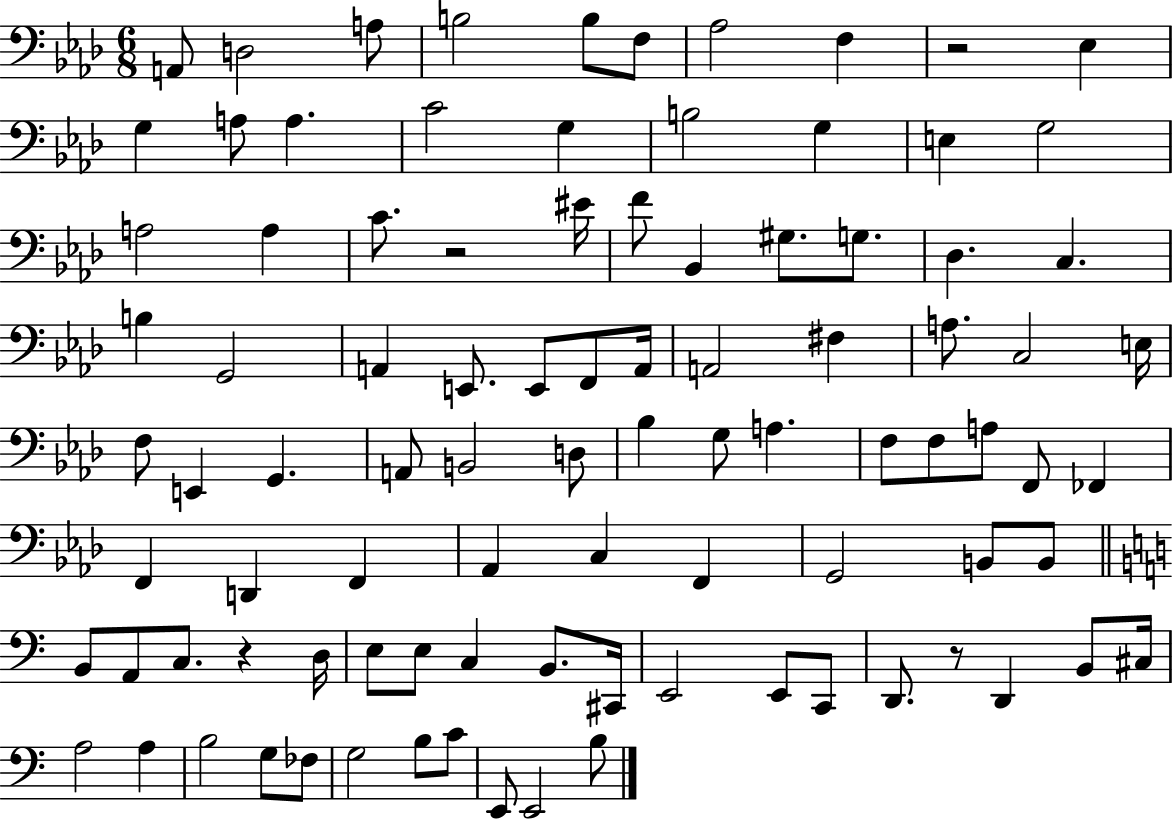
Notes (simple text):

A2/e D3/h A3/e B3/h B3/e F3/e Ab3/h F3/q R/h Eb3/q G3/q A3/e A3/q. C4/h G3/q B3/h G3/q E3/q G3/h A3/h A3/q C4/e. R/h E#4/s F4/e Bb2/q G#3/e. G3/e. Db3/q. C3/q. B3/q G2/h A2/q E2/e. E2/e F2/e A2/s A2/h F#3/q A3/e. C3/h E3/s F3/e E2/q G2/q. A2/e B2/h D3/e Bb3/q G3/e A3/q. F3/e F3/e A3/e F2/e Fb2/q F2/q D2/q F2/q Ab2/q C3/q F2/q G2/h B2/e B2/e B2/e A2/e C3/e. R/q D3/s E3/e E3/e C3/q B2/e. C#2/s E2/h E2/e C2/e D2/e. R/e D2/q B2/e C#3/s A3/h A3/q B3/h G3/e Fb3/e G3/h B3/e C4/e E2/e E2/h B3/e